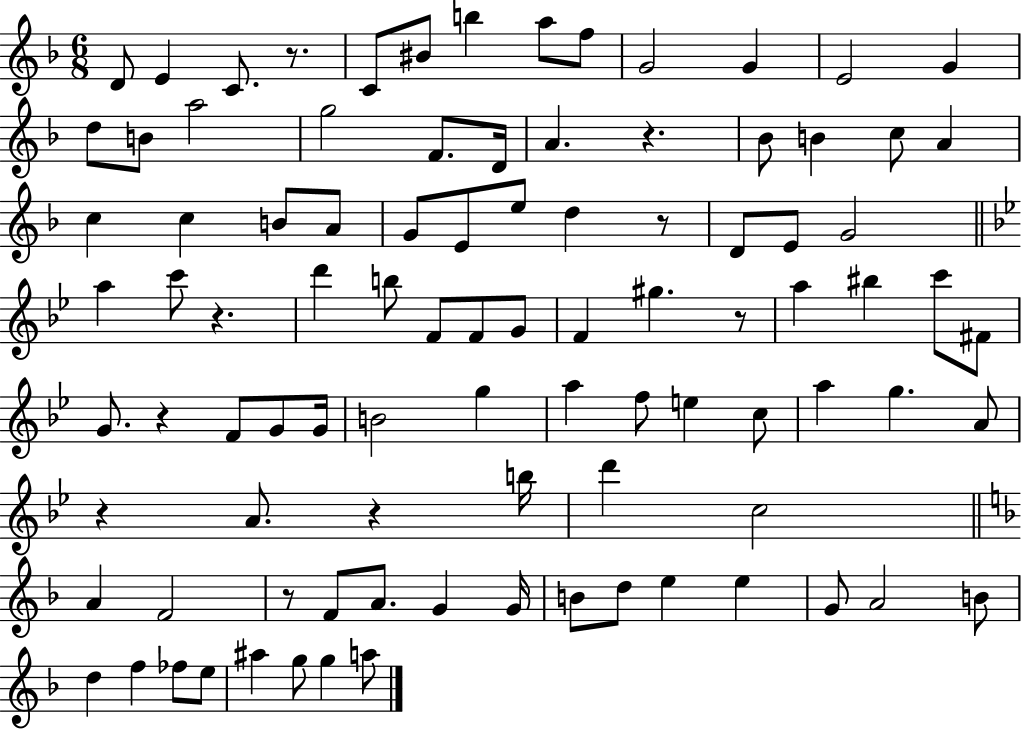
X:1
T:
M:6/8
L:1/8
K:F
D E2 C3/2 z3/2 | C ^B =b2 a f | G4 G2 | E4 G2 |
d =B a4 | g4 F3/2 D/2 | A3 z3 | B =B2 c A2 |
c2 c2 =B A | G E e d2 z | D E G4 ||
K:Bb
a2 c' z3 | d'2 =b F F G | F2 ^g3 z | a2 ^b2 c' ^F |
G3/2 z2 F G G/2 | =B4 g2 | a2 f =e2 c | a2 g3 A |
z2 A3/2 z2 =b/2 | d'2 c4 ||
K:F
A2 F4 | z F A3/2 G2 G/2 | =B d e2 e2 | G A4 =B |
d2 f2 _f e | ^a2 g g2 =a |]